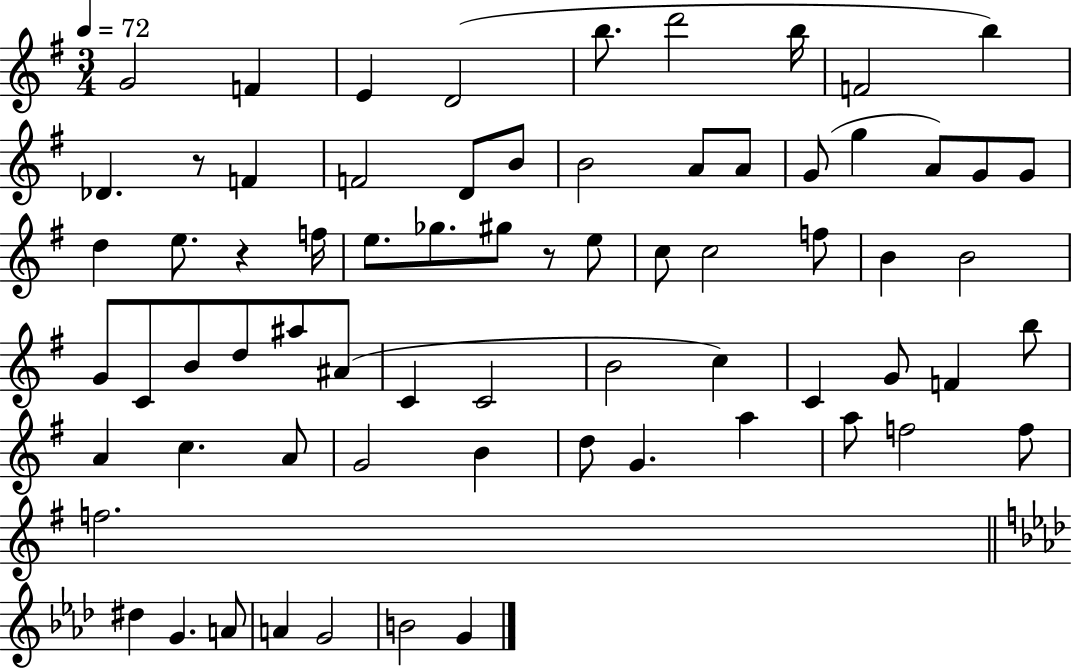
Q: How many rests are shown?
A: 3